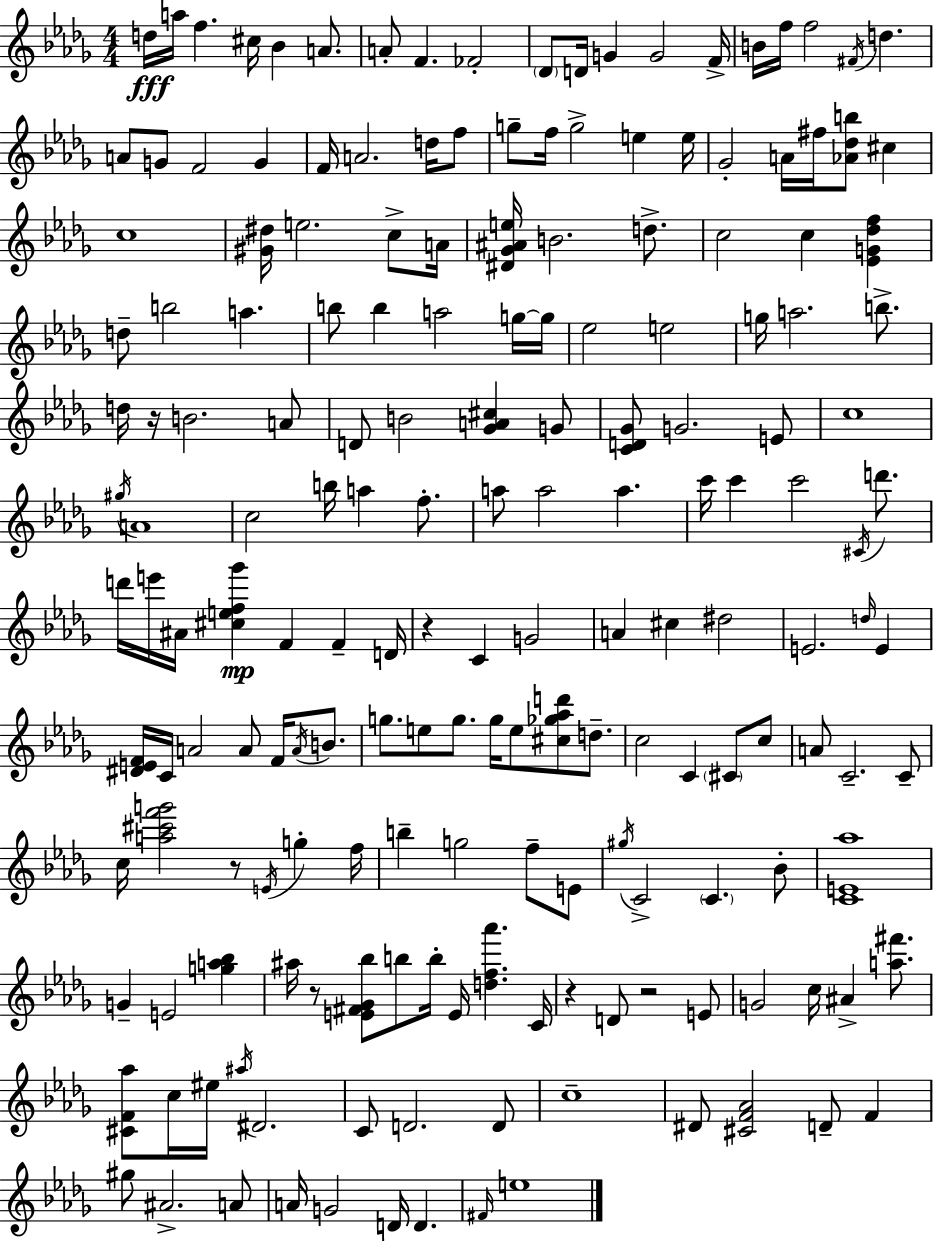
X:1
T:
M:4/4
L:1/8
K:Bbm
!fff!=d/2 =a/2 f3 ^c/2 B2 =A3/2 | .=A F3 ._F4 | D =D/2 =G2 =G4 !accent!F/2 | =B/2 f/2 f4 {/^F/2} =d3 |
=A =G F4 =G2 | F/2 =A6 =d/2 f | !tenuto!=g f/2 !accent!=g4 =e2 =e/2 | .G4 =A/2 ^f/2 [_Ad=b] ^c2 |
c8 | [^G^d]/2 =e6 !accent!c =A/2 | [^DG^A=e]/2 =B6 !accent!=d3/2 | c4 c2 [E=Gdf]2 |
!tenuto!=d =b4 =a3 | =b =b2 =a4 =g/2- =g/2 | e4 =e4 | =g/2 =a6 !accent!=b3/2 |
=d/2 z/2 =B6 =A | =D =B4 [G=A^c]2 =G | [C=DG] =G6 =E | c8 |
{/^g/2} =A8 | c4 =b/2 =a2 .f3/2 | =a =a4 =a3 | c'/2 c'2 c'4 {/^C/2} =d'3/2 |
=d'/2 =e'/2 ^A/2 !mp![^c=efg']2 F2 !tenuto!F2 =D/2 | z2 C2 =G4 | =A2 ^c2 ^d4 | =E6 {=d/2} =E2 |
[^D=EF]/2 C/2 =A4 =A F/2 {/=A/2} =B3/2 | =g3/2 =e =g3/2 =g/2 =e [^c_ga=d'] !tenuto!=d3/2 | c4 C2 ^C =c | =A !tenuto!C6 !tenuto!C |
c/2 [=a^c'f'=g']4 z {/=E/2} .=g2 f/2 | !tenuto!=b2 =g4 !tenuto!f =E | {/^g/2} !accent!C4 C3 .B | [C=Ea]8 |
!tenuto!=G2 =E4 [=g=ab]2 | ^a/2 z [=E^FGb] =b .=b/2 =E/2 [=d=f_a']3 C/2 | z2 =D z4 =E | =G4 c/2 !accent!^A2 [=a^f']3/2 |
[^CFa] =c/2 ^e/2 {/^a/2} ^D6 | C =D6 =D | !tenuto!c8 | ^D [^CFA]4 !tenuto!=D F2 |
^g !accent!^A6 =A | =A/2 =G4 =D/2 =D3 | {^F/2} =e8 |]